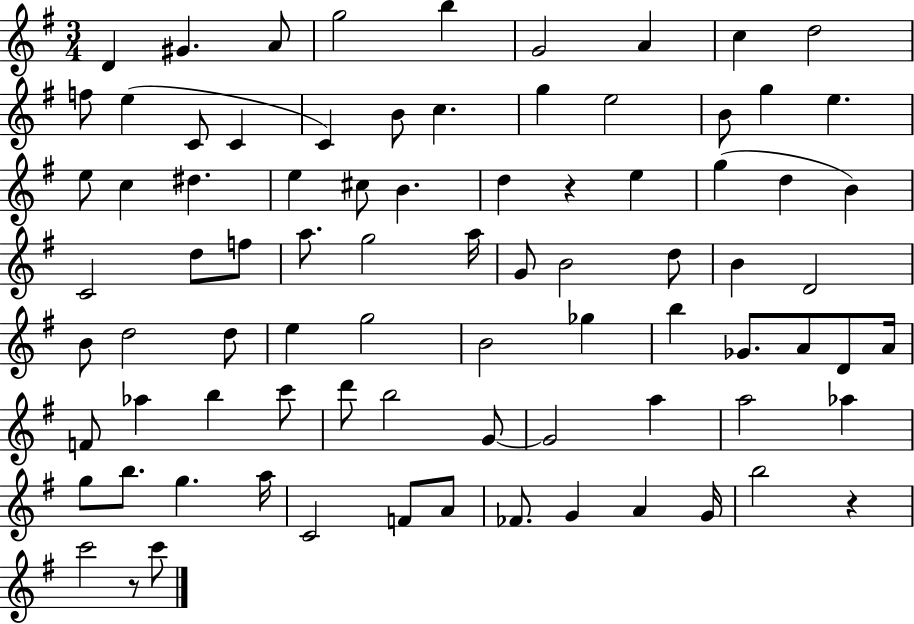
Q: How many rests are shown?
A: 3